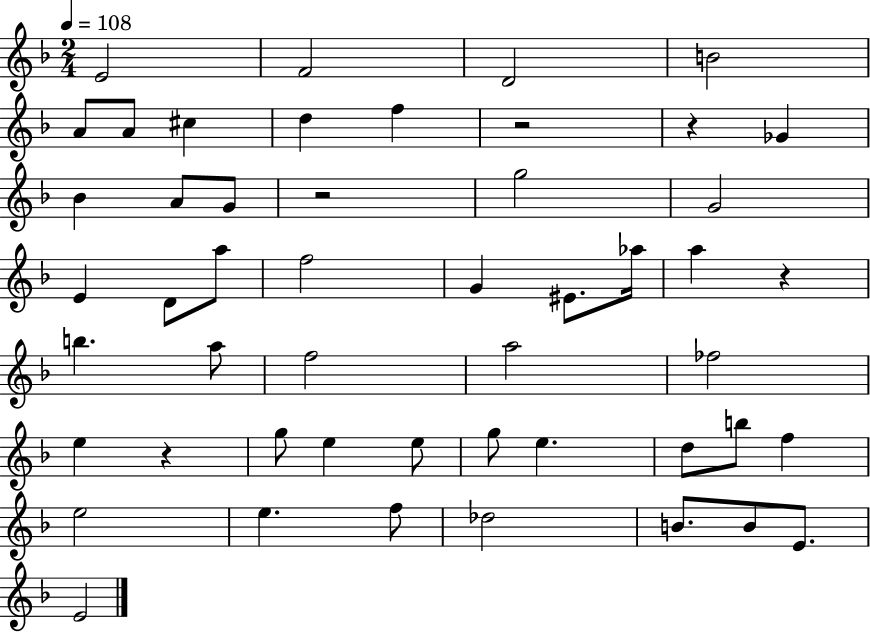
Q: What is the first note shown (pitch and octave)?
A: E4